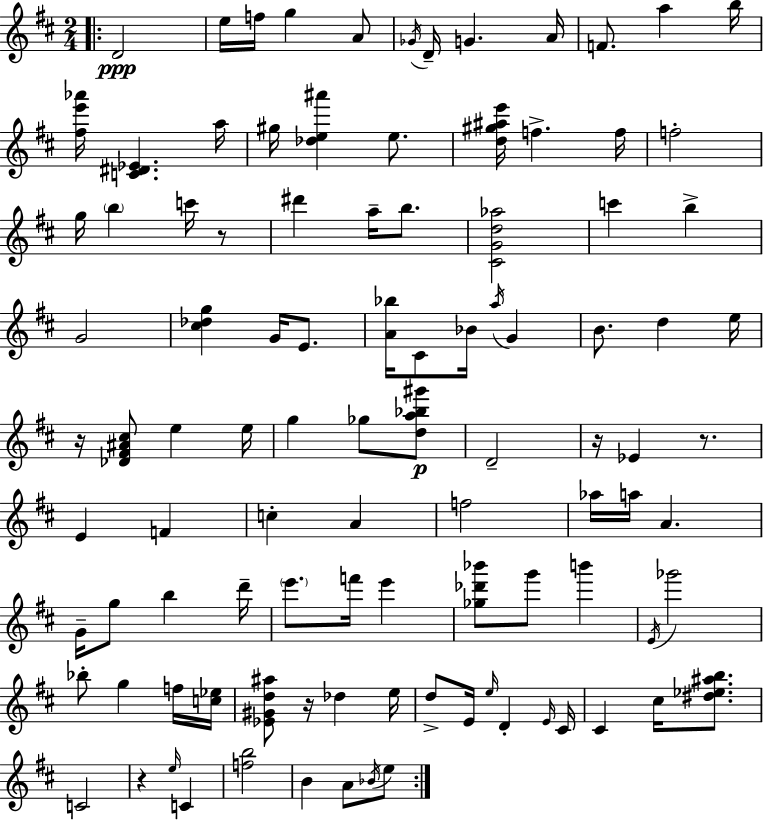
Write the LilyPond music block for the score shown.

{
  \clef treble
  \numericTimeSignature
  \time 2/4
  \key d \major
  \repeat volta 2 { \bar ".|:" d'2\ppp | e''16 f''16 g''4 a'8 | \acciaccatura { ges'16 } d'16-- g'4. a'16 | f'8. a''4 b''16 | \break <fis'' e''' aes'''>16 <c' dis' ees'>4. a''16 | gis''16 <des'' e'' ais'''>4 e''8. | <d'' gis'' ais'' e'''>16 f''4.-> f''16 | f''2-. | \break g''16 \parenthesize b''4 c'''16 r8 | dis'''4 a''16-- b''8. | <cis' g' d'' aes''>2 | c'''4 b''4-> | \break g'2 | <cis'' des'' g''>4 g'16 e'8. | <a' bes''>16 cis'8 bes'16 \acciaccatura { a''16 } g'4 | b'8. d''4 e''16 | \break r16 <des' fis' ais' cis''>8 e''4 e''16 | g''4 ges''8 <d'' a'' bes'' gis'''>8\p | d'2-- | r16 ees'4 r8. | \break e'4 f'4 | c''4-. a'4 | f''2 | aes''16 a''16 a'4. | \break g'16-- g''8 b''4 d'''16-- | \parenthesize e'''8. f'''16 e'''4 | <ges'' des''' bes'''>8 g'''8 b'''4 | \acciaccatura { e'16 } ges'''2 | \break bes''8-. g''4 f''16 <c'' ees''>16 | <ees' gis' d'' ais''>8 r16 des''4 e''16 | d''8-> e'16 \grace { e''16 } d'4-. \grace { e'16 } cis'16 | cis'4 cis''16 <dis'' ees'' ais'' b''>8. | \break c'2 | r4 \grace { e''16 } c'4 | <f'' b''>2 | b'4 a'8 \acciaccatura { bes'16 } e''8 | \break }
}